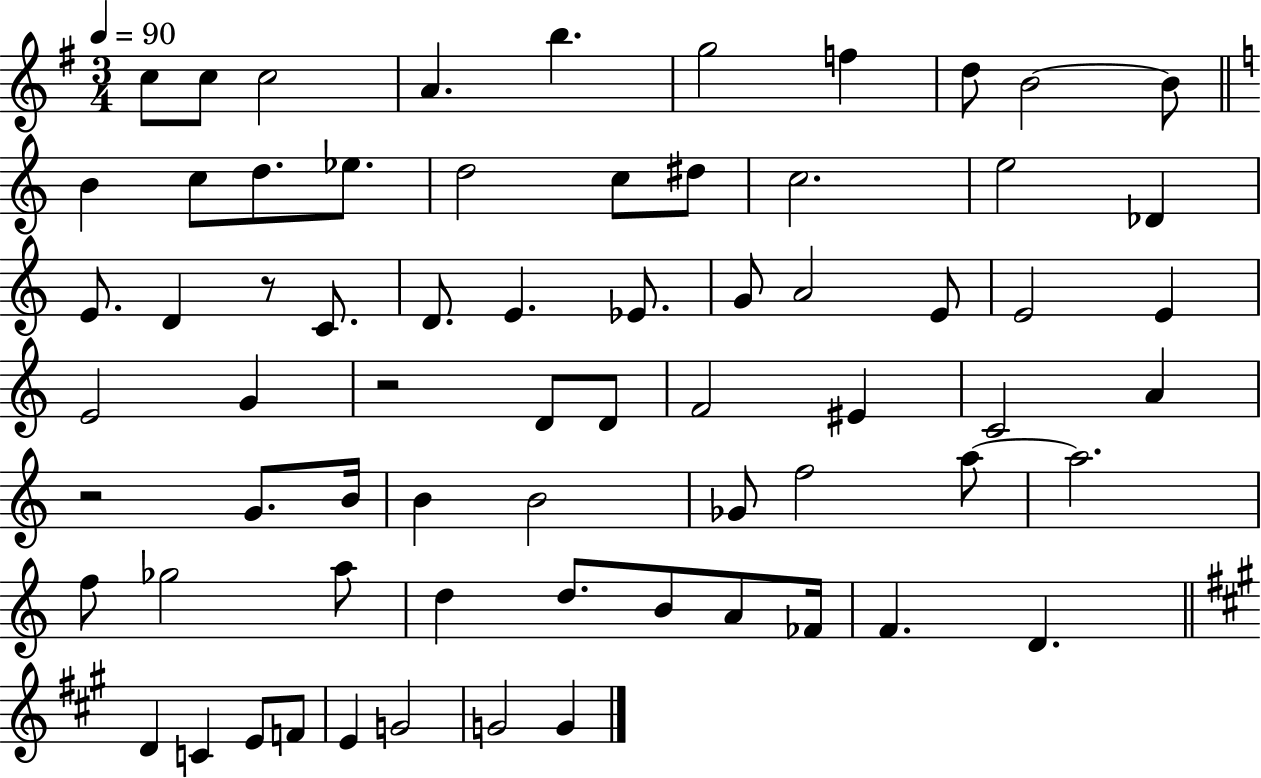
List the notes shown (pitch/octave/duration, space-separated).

C5/e C5/e C5/h A4/q. B5/q. G5/h F5/q D5/e B4/h B4/e B4/q C5/e D5/e. Eb5/e. D5/h C5/e D#5/e C5/h. E5/h Db4/q E4/e. D4/q R/e C4/e. D4/e. E4/q. Eb4/e. G4/e A4/h E4/e E4/h E4/q E4/h G4/q R/h D4/e D4/e F4/h E#4/q C4/h A4/q R/h G4/e. B4/s B4/q B4/h Gb4/e F5/h A5/e A5/h. F5/e Gb5/h A5/e D5/q D5/e. B4/e A4/e Fb4/s F4/q. D4/q. D4/q C4/q E4/e F4/e E4/q G4/h G4/h G4/q